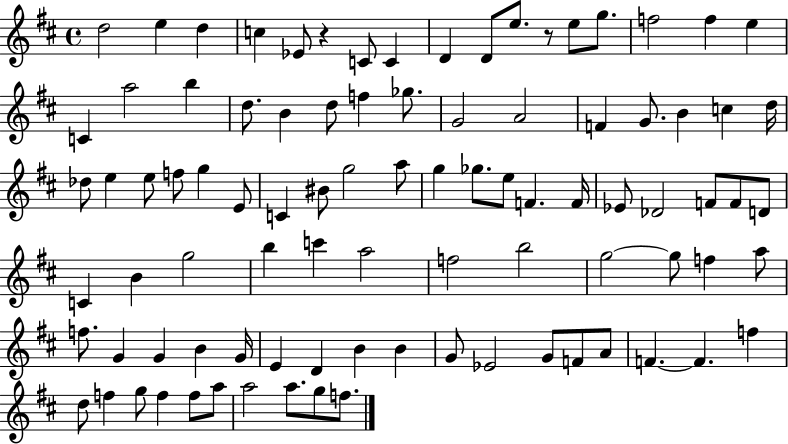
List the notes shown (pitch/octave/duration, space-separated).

D5/h E5/q D5/q C5/q Eb4/e R/q C4/e C4/q D4/q D4/e E5/e. R/e E5/e G5/e. F5/h F5/q E5/q C4/q A5/h B5/q D5/e. B4/q D5/e F5/q Gb5/e. G4/h A4/h F4/q G4/e. B4/q C5/q D5/s Db5/e E5/q E5/e F5/e G5/q E4/e C4/q B#4/e G5/h A5/e G5/q Gb5/e. E5/e F4/q. F4/s Eb4/e Db4/h F4/e F4/e D4/e C4/q B4/q G5/h B5/q C6/q A5/h F5/h B5/h G5/h G5/e F5/q A5/e F5/e. G4/q G4/q B4/q G4/s E4/q D4/q B4/q B4/q G4/e Eb4/h G4/e F4/e A4/e F4/q. F4/q. F5/q D5/e F5/q G5/e F5/q F5/e A5/e A5/h A5/e. G5/e F5/e.